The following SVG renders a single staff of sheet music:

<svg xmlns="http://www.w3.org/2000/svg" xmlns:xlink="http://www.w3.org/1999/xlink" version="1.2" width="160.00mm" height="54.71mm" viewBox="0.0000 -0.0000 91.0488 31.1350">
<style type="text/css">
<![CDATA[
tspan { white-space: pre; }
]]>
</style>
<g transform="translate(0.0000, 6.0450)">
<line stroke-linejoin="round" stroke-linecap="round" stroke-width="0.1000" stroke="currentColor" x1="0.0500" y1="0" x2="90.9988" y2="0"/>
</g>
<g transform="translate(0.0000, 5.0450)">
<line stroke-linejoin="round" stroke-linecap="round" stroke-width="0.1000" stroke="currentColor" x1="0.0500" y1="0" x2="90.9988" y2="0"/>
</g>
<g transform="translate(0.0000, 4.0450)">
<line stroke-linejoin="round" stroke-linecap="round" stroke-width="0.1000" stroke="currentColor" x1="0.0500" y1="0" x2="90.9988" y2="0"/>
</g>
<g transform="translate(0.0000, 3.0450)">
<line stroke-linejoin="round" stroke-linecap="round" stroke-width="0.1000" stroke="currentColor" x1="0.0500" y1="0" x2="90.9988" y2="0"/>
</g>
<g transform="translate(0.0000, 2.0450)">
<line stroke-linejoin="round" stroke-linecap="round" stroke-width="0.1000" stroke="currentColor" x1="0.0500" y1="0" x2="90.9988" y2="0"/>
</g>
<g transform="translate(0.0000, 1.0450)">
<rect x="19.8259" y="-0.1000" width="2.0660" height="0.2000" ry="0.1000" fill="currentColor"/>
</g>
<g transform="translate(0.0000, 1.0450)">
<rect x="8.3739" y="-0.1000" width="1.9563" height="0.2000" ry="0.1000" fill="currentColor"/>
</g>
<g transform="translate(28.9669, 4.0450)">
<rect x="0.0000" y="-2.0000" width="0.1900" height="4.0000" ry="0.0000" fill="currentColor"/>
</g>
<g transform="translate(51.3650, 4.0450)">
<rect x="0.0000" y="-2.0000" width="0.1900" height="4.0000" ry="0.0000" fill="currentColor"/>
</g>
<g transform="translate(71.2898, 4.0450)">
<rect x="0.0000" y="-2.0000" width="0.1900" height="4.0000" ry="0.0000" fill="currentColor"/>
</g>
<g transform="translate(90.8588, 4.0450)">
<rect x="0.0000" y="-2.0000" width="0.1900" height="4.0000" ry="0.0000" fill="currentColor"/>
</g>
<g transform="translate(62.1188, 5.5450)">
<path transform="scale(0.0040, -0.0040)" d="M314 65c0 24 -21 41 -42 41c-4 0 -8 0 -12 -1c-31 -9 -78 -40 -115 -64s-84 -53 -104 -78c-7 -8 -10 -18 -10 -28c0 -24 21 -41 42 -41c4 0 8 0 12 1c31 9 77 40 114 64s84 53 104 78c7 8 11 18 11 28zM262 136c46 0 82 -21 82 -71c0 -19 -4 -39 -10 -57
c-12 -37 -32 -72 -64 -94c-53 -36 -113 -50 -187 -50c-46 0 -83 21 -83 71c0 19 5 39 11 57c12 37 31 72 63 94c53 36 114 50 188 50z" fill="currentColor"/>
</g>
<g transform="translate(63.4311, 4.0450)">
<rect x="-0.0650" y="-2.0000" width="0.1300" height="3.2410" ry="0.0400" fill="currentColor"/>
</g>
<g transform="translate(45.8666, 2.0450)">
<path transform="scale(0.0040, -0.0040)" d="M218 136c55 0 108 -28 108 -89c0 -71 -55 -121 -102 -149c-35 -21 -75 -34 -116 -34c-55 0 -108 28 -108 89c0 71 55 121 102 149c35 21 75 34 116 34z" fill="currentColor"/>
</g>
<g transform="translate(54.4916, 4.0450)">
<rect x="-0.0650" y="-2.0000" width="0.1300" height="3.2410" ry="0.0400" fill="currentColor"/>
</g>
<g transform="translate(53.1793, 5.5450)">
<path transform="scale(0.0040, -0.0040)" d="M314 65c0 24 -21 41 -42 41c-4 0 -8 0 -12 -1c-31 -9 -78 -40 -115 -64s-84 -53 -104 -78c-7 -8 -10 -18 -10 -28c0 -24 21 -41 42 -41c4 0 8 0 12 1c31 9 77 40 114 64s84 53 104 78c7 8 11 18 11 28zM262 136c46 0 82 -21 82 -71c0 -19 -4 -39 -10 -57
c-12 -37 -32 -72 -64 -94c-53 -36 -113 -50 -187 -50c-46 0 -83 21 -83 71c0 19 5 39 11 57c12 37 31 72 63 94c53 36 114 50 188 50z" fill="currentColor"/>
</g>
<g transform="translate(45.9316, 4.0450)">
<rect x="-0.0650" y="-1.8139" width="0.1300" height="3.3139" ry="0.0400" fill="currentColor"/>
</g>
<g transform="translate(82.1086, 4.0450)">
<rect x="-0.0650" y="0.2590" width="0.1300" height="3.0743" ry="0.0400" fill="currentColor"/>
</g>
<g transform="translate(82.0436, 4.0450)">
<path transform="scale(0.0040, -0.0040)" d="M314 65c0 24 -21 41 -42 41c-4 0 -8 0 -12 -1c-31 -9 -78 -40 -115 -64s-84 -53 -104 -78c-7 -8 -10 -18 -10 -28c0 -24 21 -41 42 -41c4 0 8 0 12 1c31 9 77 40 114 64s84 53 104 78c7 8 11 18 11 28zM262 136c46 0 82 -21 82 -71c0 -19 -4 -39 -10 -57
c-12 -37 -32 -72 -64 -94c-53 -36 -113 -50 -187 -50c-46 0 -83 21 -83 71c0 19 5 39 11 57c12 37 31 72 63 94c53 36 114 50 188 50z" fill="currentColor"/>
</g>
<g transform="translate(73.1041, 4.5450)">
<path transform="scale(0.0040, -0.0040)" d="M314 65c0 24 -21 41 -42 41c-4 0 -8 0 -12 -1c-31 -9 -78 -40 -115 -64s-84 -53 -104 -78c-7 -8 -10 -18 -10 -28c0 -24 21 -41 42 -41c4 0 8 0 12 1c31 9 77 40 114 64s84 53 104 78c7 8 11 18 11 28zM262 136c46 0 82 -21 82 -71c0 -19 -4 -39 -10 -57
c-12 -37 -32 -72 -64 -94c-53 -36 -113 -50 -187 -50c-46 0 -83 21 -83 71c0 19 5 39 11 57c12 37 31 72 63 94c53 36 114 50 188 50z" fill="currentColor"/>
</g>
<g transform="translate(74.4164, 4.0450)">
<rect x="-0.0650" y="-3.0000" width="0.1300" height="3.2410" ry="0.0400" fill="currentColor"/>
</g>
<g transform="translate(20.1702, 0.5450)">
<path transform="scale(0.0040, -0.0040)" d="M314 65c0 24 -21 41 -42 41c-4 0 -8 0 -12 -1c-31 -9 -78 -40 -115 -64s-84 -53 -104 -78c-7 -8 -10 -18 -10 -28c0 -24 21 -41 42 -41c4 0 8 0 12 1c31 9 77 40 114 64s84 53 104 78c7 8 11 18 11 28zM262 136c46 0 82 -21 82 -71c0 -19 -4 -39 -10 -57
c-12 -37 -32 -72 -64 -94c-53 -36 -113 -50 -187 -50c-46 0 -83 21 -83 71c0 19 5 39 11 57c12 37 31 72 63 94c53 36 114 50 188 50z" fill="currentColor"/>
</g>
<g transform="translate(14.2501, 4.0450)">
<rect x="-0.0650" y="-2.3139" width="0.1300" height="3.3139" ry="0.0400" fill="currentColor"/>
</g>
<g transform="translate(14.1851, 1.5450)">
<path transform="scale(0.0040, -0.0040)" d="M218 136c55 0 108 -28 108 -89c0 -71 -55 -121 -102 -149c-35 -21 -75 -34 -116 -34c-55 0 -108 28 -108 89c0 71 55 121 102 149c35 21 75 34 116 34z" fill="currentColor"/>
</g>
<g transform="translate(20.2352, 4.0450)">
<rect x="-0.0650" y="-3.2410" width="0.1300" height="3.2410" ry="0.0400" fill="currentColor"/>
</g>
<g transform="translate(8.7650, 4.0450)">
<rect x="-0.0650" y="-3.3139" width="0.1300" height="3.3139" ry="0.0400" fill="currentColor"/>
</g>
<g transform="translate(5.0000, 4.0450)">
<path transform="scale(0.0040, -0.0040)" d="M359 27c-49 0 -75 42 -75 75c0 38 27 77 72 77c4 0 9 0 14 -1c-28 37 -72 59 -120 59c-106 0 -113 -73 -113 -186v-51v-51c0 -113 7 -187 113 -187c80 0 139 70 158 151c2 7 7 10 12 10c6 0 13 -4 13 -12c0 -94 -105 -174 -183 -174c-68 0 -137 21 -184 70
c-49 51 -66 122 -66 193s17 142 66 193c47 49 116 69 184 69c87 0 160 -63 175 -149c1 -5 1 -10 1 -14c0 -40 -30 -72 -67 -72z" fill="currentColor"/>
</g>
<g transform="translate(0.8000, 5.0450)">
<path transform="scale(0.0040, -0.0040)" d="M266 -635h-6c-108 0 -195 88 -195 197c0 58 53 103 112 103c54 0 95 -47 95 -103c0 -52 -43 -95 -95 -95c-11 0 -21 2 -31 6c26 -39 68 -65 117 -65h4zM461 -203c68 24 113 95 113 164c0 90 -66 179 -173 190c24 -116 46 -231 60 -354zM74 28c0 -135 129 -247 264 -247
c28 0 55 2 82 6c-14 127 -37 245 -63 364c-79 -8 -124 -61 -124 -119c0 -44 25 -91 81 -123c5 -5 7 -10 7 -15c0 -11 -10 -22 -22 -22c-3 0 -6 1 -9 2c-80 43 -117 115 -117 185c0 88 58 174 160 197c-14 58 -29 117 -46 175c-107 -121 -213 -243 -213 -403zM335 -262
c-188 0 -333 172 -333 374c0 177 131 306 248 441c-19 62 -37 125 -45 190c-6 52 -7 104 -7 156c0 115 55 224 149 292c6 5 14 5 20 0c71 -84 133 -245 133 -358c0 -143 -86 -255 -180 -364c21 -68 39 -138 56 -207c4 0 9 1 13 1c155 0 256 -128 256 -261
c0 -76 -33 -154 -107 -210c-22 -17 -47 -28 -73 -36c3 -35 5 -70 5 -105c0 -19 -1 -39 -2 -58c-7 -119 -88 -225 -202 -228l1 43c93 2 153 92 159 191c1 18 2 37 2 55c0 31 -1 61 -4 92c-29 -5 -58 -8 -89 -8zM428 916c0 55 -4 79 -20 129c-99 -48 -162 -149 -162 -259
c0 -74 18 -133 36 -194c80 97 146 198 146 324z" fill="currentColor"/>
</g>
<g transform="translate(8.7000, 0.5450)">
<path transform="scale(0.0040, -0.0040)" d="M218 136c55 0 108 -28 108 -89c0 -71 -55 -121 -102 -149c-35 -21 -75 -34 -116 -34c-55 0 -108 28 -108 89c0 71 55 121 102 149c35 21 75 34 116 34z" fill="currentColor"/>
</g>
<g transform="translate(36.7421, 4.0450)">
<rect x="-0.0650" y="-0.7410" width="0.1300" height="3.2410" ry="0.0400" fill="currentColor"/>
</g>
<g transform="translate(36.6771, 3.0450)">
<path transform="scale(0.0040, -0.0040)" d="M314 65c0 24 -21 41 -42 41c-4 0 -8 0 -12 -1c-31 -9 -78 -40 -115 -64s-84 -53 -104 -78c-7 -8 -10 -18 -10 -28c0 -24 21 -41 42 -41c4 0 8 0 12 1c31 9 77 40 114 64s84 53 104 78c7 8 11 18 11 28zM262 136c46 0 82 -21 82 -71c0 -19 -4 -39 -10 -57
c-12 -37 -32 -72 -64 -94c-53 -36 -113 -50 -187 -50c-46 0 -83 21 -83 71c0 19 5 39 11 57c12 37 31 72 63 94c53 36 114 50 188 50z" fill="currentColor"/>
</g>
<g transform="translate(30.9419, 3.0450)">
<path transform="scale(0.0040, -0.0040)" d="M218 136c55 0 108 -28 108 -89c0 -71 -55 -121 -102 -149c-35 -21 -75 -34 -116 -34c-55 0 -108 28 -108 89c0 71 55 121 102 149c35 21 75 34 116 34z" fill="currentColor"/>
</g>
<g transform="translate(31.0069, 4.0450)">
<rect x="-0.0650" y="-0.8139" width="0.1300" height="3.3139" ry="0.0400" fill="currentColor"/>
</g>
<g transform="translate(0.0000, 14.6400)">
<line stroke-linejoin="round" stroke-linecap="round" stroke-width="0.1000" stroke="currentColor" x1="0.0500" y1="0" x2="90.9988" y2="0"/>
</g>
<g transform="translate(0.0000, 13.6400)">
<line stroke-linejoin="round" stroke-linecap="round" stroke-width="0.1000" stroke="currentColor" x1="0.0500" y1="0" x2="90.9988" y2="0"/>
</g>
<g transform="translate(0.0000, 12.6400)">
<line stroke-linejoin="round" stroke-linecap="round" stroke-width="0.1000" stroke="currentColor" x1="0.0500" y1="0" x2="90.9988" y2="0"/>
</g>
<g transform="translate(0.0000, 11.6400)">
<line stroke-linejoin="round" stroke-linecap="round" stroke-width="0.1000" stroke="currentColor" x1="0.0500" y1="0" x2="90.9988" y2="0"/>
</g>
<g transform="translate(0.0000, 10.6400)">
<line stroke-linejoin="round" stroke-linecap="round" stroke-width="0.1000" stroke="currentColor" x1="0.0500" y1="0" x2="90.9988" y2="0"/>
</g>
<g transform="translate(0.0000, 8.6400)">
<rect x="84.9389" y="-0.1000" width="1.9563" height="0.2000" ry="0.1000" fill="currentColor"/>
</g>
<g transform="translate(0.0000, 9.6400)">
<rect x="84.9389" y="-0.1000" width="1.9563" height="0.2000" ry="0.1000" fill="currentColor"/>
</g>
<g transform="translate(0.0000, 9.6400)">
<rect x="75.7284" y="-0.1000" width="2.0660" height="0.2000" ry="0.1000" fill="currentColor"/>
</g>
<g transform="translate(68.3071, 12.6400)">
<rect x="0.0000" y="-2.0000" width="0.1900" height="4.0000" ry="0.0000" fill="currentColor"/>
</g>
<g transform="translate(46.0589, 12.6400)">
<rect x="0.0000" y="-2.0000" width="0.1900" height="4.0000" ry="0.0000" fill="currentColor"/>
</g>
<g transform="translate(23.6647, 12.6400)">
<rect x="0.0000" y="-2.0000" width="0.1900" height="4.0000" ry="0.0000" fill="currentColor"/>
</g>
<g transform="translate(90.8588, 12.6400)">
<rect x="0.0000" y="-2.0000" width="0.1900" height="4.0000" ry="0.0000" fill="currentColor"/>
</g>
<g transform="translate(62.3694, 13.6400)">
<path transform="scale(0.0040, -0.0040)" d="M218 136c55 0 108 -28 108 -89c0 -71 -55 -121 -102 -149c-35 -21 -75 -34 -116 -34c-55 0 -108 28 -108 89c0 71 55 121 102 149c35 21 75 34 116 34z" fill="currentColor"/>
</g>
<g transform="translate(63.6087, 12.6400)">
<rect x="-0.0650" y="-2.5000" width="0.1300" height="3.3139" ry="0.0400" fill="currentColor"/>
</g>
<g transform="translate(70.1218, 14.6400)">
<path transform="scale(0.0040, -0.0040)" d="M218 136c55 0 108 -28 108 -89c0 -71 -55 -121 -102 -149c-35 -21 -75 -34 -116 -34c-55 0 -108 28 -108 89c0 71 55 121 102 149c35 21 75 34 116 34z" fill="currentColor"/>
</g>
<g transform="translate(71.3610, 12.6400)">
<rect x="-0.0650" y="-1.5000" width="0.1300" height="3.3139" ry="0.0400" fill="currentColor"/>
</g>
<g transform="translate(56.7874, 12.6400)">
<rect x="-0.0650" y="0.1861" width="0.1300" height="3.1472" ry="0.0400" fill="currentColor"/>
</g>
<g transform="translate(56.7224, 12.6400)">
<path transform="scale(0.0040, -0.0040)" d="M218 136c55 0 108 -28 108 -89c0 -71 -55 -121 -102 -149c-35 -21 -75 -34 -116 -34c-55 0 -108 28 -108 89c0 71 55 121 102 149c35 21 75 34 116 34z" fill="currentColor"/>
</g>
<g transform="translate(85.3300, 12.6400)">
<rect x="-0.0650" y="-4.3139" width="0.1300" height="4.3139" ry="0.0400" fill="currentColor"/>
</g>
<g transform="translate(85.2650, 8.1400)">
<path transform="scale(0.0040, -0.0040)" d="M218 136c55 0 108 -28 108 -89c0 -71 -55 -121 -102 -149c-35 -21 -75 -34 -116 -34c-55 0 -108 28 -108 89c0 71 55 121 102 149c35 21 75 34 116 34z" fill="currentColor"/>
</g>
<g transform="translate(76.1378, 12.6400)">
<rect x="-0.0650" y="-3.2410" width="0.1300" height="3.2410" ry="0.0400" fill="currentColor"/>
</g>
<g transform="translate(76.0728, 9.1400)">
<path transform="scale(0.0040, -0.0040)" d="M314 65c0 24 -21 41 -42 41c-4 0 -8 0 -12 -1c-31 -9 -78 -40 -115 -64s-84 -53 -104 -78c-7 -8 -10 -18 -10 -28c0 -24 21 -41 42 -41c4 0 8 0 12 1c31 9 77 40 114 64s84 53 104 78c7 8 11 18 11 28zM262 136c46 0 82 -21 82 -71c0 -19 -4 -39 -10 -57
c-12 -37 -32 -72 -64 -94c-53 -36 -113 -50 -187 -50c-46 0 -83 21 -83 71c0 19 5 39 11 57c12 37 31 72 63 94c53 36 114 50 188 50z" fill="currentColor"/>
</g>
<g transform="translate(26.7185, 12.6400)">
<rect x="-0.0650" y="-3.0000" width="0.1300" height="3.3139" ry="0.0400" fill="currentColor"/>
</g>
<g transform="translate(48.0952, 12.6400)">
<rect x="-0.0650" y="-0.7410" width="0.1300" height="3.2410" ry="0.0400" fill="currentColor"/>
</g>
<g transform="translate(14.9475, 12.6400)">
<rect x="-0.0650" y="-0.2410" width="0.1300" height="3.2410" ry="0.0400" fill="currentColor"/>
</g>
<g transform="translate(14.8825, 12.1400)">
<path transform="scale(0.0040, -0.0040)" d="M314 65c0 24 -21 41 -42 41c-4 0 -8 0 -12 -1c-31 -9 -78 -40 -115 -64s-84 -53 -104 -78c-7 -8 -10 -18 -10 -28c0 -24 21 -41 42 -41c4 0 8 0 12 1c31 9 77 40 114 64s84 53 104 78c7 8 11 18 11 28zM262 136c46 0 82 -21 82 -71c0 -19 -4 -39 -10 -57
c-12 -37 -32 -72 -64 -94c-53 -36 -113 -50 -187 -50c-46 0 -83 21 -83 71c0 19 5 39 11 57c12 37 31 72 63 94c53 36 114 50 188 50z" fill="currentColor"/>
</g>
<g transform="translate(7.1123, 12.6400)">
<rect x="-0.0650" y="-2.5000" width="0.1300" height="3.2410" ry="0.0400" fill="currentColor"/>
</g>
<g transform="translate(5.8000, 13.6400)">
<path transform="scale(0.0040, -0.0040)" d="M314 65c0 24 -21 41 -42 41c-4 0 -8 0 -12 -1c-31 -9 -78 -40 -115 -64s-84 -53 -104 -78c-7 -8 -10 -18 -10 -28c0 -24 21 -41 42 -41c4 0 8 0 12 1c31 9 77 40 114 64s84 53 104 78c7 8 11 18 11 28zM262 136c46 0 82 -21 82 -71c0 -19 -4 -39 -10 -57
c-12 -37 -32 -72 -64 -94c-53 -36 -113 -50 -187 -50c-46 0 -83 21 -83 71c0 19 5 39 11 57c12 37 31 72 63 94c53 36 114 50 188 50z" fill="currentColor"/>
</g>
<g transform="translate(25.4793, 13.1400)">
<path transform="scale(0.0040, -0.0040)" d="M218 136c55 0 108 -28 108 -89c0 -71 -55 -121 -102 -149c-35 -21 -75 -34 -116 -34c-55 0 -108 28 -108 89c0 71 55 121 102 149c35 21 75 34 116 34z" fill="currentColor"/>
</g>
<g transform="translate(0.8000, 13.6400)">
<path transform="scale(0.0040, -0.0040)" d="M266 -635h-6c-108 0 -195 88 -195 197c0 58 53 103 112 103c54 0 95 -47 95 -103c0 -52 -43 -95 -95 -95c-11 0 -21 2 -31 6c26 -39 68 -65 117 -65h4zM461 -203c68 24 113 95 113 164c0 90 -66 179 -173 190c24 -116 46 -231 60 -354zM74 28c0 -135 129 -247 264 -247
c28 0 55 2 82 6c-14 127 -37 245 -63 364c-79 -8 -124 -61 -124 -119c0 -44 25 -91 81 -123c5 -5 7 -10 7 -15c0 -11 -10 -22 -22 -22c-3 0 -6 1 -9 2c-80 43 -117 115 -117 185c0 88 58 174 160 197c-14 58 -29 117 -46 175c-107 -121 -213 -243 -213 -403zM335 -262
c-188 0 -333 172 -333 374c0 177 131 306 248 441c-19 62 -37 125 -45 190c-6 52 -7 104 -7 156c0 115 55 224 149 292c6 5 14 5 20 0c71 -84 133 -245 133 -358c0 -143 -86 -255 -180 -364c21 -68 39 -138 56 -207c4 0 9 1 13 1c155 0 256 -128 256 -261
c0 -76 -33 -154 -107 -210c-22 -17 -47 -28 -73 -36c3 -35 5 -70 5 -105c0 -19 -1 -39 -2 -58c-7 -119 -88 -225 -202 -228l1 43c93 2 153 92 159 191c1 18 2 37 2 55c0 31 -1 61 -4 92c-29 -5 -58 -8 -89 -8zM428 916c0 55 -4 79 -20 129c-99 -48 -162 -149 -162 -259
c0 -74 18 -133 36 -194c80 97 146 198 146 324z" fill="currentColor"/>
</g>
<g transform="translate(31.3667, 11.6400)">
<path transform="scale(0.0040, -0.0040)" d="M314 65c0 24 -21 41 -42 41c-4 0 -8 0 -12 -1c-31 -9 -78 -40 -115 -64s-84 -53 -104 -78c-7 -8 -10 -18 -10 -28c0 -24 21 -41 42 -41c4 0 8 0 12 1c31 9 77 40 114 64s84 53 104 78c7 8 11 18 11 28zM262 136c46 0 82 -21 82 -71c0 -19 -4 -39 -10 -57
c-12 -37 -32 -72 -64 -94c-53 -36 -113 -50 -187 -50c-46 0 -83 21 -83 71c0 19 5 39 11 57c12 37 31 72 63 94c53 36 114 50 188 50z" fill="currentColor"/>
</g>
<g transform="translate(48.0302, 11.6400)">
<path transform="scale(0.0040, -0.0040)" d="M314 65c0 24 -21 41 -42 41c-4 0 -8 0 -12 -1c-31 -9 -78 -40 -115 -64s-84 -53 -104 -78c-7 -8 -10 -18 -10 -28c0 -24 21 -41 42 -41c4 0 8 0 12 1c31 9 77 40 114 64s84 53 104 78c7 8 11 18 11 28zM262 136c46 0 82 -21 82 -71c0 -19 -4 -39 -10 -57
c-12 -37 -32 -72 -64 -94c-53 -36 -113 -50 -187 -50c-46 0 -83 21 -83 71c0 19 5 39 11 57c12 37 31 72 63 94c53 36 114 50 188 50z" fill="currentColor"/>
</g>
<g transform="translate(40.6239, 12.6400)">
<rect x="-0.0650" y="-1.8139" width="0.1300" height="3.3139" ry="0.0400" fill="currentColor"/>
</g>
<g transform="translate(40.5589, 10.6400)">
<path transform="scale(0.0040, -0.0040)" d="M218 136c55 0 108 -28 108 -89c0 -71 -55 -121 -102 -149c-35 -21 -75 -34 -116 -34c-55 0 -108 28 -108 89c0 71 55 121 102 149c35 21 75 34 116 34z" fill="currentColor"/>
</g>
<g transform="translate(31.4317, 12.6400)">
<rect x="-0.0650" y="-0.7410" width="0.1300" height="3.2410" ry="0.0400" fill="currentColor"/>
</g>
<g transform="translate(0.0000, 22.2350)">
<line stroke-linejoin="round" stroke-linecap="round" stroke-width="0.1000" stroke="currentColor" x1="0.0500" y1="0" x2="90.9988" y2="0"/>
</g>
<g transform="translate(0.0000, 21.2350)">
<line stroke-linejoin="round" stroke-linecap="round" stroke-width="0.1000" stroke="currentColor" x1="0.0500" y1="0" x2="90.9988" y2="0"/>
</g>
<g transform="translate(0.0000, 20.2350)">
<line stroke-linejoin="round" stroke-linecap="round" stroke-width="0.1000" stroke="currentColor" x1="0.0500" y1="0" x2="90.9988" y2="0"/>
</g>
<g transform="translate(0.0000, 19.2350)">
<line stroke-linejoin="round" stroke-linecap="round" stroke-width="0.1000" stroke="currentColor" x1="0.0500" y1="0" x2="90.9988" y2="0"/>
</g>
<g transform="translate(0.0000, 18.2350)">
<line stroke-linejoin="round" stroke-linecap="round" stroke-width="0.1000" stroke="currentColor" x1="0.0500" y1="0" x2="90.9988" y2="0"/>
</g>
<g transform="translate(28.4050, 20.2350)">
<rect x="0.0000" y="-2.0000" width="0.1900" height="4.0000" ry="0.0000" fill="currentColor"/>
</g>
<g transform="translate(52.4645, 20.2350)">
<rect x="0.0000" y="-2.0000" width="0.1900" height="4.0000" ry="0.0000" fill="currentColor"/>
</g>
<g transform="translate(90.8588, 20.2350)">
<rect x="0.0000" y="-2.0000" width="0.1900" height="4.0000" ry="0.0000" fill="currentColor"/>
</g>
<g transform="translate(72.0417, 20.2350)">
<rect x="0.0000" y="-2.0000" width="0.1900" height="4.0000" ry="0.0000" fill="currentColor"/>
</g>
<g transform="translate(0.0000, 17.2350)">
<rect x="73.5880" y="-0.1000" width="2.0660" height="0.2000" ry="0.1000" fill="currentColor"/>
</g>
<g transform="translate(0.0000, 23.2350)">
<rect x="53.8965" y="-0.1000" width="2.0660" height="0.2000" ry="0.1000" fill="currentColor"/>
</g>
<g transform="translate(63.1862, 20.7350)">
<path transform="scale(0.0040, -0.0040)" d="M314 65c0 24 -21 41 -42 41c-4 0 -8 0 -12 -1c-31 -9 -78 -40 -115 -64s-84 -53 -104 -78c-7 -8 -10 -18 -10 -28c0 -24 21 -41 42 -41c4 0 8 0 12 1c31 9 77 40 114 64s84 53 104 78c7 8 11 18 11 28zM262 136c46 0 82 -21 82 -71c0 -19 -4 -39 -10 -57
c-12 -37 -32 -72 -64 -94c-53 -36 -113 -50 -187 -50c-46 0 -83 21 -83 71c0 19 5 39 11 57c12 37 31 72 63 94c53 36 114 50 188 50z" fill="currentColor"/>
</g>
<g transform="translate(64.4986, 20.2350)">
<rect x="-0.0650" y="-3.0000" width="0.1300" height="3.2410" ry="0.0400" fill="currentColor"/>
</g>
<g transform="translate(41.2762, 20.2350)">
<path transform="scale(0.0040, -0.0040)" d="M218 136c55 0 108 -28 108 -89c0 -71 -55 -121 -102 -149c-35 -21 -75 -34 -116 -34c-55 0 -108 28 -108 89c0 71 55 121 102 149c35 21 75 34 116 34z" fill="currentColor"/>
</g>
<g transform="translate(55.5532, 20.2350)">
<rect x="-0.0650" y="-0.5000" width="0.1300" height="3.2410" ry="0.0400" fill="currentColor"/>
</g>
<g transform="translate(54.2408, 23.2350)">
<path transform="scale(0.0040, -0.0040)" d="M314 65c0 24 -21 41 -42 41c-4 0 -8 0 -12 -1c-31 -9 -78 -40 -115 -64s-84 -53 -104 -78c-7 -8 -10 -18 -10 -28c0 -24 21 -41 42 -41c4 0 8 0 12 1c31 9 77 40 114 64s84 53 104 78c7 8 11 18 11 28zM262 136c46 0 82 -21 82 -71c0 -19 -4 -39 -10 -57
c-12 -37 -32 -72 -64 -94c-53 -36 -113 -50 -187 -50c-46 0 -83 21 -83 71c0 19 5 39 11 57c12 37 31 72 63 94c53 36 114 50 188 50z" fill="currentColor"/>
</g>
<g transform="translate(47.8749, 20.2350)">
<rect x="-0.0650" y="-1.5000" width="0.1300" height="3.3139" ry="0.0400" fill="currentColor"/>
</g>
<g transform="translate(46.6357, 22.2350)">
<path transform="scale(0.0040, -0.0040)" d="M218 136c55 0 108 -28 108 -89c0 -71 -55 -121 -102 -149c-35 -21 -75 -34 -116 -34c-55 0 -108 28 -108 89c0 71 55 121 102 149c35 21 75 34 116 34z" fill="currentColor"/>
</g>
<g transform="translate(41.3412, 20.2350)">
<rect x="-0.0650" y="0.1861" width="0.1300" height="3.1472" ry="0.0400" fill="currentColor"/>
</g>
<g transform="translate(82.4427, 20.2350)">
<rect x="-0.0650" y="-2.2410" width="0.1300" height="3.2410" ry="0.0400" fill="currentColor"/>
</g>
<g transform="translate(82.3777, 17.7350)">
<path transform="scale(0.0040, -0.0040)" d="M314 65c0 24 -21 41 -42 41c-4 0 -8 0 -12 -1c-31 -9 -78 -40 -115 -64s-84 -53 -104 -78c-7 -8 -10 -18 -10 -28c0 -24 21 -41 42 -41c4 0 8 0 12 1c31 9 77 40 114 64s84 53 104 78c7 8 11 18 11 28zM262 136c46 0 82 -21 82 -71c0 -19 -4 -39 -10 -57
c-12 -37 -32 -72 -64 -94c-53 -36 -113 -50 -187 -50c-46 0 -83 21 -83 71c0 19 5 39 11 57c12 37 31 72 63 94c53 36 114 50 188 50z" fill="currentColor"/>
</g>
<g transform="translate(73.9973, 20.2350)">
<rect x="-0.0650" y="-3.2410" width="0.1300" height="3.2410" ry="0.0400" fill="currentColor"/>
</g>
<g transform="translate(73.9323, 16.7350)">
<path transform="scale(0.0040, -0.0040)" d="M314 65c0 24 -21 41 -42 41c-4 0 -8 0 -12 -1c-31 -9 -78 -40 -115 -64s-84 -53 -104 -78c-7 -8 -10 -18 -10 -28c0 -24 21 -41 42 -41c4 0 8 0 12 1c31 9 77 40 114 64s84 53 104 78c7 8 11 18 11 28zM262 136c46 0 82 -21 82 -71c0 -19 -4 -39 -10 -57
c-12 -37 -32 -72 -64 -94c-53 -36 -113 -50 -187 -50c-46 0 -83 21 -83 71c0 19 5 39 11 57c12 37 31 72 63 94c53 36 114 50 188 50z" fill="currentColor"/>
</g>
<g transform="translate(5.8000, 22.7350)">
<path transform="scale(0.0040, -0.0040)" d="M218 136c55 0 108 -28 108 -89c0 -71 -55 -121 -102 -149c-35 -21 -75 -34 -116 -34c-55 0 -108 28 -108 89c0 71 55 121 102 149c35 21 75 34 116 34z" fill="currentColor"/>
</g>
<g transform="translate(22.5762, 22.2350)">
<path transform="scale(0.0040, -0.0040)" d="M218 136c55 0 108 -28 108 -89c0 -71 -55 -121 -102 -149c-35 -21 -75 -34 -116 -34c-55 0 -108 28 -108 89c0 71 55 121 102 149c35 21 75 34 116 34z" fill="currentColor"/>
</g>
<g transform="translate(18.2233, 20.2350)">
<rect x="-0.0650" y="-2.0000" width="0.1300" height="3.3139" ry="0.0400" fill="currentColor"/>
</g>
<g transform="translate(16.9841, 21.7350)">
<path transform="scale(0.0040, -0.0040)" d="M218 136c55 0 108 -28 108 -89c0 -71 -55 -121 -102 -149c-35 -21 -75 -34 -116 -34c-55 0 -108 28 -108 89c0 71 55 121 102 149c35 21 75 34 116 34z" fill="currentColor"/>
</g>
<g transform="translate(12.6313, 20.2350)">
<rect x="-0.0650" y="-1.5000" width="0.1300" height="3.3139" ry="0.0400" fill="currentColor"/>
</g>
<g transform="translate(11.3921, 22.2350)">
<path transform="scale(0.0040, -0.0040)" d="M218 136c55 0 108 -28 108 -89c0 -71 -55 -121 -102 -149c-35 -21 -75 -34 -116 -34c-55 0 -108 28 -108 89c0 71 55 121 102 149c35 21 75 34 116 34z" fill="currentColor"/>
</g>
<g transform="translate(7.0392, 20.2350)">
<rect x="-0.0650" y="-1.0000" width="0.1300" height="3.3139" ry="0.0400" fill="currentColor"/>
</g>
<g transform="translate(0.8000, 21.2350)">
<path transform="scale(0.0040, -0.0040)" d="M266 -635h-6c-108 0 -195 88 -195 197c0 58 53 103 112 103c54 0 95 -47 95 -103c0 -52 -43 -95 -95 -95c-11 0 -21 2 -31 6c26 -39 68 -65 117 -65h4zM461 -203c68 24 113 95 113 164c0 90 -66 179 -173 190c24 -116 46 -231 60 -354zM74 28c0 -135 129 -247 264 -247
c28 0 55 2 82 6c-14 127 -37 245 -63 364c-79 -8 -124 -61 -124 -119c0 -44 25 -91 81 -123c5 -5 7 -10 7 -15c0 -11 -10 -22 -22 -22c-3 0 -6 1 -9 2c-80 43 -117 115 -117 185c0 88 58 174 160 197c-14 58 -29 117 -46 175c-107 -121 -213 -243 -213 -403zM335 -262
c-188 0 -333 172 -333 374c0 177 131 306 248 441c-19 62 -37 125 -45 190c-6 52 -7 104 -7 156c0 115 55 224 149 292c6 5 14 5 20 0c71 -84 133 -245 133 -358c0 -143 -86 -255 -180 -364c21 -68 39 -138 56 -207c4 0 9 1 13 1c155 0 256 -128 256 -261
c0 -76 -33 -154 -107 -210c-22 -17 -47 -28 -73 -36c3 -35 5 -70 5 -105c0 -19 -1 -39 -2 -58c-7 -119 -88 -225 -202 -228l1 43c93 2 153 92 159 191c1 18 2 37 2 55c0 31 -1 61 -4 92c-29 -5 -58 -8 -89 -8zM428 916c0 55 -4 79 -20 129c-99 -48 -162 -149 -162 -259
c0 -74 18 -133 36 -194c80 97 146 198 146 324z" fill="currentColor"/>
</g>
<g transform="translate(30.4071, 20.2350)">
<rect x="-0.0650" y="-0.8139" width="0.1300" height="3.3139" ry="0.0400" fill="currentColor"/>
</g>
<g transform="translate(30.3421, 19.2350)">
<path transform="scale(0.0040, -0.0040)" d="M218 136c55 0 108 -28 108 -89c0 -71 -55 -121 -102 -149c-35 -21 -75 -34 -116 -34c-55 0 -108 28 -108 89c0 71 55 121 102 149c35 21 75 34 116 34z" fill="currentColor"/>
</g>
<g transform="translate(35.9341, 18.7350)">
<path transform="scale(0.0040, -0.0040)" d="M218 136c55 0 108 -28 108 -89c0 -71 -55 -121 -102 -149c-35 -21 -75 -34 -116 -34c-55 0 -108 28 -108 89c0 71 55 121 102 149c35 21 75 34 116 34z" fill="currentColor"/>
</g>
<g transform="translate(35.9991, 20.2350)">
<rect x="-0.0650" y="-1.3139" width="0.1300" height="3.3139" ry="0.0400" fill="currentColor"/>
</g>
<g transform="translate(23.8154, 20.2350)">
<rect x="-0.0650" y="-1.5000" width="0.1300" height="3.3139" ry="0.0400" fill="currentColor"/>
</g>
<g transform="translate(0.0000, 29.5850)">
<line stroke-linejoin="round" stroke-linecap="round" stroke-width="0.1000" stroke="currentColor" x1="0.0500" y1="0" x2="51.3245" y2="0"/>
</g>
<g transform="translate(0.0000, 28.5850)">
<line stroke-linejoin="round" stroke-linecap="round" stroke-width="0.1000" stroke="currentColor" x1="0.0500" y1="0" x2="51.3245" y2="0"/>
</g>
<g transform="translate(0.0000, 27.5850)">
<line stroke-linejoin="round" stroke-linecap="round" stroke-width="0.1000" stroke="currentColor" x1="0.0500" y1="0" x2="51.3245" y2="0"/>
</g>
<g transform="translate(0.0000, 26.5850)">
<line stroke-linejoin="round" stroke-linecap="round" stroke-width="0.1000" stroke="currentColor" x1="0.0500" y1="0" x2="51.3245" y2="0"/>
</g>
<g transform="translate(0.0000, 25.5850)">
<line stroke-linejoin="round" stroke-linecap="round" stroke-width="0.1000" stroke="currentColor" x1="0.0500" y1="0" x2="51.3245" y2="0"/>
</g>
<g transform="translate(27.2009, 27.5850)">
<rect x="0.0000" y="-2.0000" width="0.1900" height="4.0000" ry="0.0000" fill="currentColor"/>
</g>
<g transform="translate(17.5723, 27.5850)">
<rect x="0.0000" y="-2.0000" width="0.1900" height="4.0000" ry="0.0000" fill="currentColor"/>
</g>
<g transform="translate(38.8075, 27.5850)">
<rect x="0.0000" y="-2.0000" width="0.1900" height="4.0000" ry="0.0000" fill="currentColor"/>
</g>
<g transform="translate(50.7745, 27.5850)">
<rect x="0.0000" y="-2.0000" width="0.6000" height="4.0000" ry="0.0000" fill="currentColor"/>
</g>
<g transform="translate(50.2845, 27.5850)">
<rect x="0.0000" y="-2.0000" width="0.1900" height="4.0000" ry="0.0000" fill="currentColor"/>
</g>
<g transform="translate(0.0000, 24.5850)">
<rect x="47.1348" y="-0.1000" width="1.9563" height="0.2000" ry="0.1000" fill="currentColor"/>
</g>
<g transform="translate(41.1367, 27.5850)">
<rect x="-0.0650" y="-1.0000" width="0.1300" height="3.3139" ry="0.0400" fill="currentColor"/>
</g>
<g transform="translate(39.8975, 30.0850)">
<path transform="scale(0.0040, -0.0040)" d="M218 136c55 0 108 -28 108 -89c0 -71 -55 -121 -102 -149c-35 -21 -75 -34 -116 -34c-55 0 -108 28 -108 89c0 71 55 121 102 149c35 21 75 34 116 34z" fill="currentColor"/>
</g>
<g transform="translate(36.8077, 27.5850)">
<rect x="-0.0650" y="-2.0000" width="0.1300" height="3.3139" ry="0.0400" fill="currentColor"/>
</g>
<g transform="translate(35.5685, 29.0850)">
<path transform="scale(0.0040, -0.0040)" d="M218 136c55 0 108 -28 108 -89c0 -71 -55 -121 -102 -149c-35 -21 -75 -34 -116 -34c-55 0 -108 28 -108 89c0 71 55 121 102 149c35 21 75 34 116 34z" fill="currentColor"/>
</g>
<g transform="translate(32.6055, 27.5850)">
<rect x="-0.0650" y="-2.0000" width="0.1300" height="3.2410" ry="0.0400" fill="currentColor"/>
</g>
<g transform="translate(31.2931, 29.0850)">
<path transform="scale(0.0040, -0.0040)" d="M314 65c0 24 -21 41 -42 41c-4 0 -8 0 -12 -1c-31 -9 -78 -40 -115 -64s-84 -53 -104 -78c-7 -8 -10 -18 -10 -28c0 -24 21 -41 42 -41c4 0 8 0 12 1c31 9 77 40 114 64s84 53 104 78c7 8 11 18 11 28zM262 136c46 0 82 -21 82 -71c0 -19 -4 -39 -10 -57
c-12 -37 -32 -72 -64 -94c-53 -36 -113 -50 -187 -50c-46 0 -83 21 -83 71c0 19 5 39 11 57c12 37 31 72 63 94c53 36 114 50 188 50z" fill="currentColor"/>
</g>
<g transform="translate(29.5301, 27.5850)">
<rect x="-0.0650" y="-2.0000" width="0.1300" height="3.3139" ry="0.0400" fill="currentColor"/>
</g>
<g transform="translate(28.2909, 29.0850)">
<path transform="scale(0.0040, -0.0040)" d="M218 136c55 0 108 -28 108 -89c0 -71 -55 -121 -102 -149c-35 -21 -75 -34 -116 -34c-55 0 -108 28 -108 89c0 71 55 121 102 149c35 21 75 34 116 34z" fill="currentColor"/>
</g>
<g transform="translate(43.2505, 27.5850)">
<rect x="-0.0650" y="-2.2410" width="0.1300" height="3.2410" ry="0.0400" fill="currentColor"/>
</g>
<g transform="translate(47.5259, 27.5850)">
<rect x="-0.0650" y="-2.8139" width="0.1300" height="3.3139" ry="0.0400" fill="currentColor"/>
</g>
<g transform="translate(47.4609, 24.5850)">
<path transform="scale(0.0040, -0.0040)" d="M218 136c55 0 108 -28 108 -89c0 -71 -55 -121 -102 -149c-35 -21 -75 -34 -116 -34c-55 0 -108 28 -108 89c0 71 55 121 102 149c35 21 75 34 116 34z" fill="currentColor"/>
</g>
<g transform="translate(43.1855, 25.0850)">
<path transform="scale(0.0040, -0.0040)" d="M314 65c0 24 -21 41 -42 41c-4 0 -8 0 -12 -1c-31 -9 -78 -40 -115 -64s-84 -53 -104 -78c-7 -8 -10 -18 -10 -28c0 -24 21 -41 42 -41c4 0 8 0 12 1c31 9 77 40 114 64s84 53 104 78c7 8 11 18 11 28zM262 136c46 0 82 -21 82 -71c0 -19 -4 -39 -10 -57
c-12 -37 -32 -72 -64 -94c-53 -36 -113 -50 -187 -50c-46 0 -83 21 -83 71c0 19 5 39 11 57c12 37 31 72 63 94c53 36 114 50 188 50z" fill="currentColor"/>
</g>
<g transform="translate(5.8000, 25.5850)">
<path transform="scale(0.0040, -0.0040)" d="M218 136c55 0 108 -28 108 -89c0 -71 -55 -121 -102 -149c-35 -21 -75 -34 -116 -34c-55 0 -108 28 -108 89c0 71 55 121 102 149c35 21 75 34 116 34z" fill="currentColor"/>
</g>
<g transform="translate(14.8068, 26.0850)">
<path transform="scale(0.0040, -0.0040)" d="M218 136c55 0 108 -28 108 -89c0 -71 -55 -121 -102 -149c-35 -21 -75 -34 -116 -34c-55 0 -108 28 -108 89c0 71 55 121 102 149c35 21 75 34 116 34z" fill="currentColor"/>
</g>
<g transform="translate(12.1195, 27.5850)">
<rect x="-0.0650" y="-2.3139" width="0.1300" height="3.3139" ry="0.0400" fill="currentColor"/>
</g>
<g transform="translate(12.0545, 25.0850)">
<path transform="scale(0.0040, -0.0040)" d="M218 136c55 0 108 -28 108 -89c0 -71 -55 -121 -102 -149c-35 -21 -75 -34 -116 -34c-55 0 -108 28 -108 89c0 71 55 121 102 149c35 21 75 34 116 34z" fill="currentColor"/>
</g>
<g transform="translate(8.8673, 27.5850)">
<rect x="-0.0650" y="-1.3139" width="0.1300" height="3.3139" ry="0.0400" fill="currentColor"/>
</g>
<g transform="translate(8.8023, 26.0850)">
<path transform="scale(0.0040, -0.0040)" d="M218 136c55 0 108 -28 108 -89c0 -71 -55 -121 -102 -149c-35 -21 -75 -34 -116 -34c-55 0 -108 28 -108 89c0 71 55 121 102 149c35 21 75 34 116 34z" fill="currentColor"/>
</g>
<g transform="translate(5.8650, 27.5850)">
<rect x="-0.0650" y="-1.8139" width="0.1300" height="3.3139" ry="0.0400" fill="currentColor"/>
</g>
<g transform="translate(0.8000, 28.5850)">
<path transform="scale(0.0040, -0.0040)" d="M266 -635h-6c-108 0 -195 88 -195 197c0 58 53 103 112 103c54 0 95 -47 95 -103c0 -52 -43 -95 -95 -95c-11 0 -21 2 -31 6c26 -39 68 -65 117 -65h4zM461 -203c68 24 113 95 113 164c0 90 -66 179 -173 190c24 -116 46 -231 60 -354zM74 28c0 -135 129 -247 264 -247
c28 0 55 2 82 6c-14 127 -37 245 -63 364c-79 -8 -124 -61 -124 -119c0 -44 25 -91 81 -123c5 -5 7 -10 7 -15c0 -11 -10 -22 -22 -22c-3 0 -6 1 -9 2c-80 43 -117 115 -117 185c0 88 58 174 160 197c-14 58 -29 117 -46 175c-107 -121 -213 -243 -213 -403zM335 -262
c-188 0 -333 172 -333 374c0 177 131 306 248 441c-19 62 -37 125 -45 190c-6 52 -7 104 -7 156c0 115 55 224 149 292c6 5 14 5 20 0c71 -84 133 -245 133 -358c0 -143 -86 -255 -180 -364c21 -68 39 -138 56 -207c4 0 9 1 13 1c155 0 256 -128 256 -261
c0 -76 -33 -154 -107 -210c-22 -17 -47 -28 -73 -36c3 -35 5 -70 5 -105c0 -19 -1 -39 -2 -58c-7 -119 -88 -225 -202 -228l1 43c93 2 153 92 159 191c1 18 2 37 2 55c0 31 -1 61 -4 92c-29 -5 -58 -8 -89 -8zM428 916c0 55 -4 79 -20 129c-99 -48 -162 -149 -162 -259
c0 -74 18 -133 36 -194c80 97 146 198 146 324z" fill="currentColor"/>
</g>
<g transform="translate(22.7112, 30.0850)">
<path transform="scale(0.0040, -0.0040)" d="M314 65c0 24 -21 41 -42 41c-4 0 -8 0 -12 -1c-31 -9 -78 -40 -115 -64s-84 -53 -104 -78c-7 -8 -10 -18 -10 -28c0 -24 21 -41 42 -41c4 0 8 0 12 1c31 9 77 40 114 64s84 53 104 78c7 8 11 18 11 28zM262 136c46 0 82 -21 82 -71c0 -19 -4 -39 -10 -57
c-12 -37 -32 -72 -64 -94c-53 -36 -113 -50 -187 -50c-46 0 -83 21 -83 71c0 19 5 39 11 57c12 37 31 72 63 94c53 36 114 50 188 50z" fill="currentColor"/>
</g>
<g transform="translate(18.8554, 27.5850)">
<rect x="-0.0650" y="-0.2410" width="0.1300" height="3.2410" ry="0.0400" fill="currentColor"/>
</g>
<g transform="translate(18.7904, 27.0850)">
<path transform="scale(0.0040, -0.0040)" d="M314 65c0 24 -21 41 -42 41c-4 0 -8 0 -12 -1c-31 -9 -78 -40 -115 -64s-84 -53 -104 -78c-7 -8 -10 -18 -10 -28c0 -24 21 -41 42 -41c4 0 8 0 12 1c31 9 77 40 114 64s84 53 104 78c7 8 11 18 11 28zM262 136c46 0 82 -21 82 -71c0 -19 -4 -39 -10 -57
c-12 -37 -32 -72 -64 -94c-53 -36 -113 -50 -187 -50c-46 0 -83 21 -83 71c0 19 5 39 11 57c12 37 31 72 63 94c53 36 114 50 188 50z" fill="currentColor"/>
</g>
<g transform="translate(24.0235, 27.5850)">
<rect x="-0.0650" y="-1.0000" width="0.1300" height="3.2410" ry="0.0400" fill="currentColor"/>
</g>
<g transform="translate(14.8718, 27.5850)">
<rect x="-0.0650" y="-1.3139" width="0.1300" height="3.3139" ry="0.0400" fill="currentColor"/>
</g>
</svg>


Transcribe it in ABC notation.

X:1
T:
M:C
L:1/8
K:C
b2 g2 b4 | d2 d4 f2 | F4 F4 | A4 B4 |
G4 c4 | A2 d4 f2 | d4 B2 G2 | E2 b4 d'2 |
D2 E2 F2 E2 | d2 e2 B2 E2 | C4 A4 | b4 g4 |
f2 e2 g2 e2 | c4 D4 | F2 F4 F2 | D2 g4 a2 |]